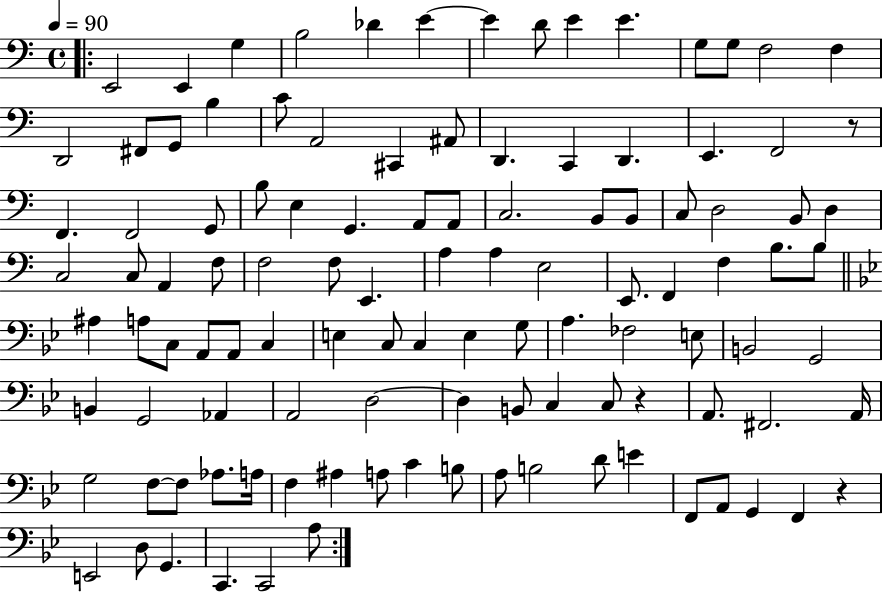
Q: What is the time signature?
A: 4/4